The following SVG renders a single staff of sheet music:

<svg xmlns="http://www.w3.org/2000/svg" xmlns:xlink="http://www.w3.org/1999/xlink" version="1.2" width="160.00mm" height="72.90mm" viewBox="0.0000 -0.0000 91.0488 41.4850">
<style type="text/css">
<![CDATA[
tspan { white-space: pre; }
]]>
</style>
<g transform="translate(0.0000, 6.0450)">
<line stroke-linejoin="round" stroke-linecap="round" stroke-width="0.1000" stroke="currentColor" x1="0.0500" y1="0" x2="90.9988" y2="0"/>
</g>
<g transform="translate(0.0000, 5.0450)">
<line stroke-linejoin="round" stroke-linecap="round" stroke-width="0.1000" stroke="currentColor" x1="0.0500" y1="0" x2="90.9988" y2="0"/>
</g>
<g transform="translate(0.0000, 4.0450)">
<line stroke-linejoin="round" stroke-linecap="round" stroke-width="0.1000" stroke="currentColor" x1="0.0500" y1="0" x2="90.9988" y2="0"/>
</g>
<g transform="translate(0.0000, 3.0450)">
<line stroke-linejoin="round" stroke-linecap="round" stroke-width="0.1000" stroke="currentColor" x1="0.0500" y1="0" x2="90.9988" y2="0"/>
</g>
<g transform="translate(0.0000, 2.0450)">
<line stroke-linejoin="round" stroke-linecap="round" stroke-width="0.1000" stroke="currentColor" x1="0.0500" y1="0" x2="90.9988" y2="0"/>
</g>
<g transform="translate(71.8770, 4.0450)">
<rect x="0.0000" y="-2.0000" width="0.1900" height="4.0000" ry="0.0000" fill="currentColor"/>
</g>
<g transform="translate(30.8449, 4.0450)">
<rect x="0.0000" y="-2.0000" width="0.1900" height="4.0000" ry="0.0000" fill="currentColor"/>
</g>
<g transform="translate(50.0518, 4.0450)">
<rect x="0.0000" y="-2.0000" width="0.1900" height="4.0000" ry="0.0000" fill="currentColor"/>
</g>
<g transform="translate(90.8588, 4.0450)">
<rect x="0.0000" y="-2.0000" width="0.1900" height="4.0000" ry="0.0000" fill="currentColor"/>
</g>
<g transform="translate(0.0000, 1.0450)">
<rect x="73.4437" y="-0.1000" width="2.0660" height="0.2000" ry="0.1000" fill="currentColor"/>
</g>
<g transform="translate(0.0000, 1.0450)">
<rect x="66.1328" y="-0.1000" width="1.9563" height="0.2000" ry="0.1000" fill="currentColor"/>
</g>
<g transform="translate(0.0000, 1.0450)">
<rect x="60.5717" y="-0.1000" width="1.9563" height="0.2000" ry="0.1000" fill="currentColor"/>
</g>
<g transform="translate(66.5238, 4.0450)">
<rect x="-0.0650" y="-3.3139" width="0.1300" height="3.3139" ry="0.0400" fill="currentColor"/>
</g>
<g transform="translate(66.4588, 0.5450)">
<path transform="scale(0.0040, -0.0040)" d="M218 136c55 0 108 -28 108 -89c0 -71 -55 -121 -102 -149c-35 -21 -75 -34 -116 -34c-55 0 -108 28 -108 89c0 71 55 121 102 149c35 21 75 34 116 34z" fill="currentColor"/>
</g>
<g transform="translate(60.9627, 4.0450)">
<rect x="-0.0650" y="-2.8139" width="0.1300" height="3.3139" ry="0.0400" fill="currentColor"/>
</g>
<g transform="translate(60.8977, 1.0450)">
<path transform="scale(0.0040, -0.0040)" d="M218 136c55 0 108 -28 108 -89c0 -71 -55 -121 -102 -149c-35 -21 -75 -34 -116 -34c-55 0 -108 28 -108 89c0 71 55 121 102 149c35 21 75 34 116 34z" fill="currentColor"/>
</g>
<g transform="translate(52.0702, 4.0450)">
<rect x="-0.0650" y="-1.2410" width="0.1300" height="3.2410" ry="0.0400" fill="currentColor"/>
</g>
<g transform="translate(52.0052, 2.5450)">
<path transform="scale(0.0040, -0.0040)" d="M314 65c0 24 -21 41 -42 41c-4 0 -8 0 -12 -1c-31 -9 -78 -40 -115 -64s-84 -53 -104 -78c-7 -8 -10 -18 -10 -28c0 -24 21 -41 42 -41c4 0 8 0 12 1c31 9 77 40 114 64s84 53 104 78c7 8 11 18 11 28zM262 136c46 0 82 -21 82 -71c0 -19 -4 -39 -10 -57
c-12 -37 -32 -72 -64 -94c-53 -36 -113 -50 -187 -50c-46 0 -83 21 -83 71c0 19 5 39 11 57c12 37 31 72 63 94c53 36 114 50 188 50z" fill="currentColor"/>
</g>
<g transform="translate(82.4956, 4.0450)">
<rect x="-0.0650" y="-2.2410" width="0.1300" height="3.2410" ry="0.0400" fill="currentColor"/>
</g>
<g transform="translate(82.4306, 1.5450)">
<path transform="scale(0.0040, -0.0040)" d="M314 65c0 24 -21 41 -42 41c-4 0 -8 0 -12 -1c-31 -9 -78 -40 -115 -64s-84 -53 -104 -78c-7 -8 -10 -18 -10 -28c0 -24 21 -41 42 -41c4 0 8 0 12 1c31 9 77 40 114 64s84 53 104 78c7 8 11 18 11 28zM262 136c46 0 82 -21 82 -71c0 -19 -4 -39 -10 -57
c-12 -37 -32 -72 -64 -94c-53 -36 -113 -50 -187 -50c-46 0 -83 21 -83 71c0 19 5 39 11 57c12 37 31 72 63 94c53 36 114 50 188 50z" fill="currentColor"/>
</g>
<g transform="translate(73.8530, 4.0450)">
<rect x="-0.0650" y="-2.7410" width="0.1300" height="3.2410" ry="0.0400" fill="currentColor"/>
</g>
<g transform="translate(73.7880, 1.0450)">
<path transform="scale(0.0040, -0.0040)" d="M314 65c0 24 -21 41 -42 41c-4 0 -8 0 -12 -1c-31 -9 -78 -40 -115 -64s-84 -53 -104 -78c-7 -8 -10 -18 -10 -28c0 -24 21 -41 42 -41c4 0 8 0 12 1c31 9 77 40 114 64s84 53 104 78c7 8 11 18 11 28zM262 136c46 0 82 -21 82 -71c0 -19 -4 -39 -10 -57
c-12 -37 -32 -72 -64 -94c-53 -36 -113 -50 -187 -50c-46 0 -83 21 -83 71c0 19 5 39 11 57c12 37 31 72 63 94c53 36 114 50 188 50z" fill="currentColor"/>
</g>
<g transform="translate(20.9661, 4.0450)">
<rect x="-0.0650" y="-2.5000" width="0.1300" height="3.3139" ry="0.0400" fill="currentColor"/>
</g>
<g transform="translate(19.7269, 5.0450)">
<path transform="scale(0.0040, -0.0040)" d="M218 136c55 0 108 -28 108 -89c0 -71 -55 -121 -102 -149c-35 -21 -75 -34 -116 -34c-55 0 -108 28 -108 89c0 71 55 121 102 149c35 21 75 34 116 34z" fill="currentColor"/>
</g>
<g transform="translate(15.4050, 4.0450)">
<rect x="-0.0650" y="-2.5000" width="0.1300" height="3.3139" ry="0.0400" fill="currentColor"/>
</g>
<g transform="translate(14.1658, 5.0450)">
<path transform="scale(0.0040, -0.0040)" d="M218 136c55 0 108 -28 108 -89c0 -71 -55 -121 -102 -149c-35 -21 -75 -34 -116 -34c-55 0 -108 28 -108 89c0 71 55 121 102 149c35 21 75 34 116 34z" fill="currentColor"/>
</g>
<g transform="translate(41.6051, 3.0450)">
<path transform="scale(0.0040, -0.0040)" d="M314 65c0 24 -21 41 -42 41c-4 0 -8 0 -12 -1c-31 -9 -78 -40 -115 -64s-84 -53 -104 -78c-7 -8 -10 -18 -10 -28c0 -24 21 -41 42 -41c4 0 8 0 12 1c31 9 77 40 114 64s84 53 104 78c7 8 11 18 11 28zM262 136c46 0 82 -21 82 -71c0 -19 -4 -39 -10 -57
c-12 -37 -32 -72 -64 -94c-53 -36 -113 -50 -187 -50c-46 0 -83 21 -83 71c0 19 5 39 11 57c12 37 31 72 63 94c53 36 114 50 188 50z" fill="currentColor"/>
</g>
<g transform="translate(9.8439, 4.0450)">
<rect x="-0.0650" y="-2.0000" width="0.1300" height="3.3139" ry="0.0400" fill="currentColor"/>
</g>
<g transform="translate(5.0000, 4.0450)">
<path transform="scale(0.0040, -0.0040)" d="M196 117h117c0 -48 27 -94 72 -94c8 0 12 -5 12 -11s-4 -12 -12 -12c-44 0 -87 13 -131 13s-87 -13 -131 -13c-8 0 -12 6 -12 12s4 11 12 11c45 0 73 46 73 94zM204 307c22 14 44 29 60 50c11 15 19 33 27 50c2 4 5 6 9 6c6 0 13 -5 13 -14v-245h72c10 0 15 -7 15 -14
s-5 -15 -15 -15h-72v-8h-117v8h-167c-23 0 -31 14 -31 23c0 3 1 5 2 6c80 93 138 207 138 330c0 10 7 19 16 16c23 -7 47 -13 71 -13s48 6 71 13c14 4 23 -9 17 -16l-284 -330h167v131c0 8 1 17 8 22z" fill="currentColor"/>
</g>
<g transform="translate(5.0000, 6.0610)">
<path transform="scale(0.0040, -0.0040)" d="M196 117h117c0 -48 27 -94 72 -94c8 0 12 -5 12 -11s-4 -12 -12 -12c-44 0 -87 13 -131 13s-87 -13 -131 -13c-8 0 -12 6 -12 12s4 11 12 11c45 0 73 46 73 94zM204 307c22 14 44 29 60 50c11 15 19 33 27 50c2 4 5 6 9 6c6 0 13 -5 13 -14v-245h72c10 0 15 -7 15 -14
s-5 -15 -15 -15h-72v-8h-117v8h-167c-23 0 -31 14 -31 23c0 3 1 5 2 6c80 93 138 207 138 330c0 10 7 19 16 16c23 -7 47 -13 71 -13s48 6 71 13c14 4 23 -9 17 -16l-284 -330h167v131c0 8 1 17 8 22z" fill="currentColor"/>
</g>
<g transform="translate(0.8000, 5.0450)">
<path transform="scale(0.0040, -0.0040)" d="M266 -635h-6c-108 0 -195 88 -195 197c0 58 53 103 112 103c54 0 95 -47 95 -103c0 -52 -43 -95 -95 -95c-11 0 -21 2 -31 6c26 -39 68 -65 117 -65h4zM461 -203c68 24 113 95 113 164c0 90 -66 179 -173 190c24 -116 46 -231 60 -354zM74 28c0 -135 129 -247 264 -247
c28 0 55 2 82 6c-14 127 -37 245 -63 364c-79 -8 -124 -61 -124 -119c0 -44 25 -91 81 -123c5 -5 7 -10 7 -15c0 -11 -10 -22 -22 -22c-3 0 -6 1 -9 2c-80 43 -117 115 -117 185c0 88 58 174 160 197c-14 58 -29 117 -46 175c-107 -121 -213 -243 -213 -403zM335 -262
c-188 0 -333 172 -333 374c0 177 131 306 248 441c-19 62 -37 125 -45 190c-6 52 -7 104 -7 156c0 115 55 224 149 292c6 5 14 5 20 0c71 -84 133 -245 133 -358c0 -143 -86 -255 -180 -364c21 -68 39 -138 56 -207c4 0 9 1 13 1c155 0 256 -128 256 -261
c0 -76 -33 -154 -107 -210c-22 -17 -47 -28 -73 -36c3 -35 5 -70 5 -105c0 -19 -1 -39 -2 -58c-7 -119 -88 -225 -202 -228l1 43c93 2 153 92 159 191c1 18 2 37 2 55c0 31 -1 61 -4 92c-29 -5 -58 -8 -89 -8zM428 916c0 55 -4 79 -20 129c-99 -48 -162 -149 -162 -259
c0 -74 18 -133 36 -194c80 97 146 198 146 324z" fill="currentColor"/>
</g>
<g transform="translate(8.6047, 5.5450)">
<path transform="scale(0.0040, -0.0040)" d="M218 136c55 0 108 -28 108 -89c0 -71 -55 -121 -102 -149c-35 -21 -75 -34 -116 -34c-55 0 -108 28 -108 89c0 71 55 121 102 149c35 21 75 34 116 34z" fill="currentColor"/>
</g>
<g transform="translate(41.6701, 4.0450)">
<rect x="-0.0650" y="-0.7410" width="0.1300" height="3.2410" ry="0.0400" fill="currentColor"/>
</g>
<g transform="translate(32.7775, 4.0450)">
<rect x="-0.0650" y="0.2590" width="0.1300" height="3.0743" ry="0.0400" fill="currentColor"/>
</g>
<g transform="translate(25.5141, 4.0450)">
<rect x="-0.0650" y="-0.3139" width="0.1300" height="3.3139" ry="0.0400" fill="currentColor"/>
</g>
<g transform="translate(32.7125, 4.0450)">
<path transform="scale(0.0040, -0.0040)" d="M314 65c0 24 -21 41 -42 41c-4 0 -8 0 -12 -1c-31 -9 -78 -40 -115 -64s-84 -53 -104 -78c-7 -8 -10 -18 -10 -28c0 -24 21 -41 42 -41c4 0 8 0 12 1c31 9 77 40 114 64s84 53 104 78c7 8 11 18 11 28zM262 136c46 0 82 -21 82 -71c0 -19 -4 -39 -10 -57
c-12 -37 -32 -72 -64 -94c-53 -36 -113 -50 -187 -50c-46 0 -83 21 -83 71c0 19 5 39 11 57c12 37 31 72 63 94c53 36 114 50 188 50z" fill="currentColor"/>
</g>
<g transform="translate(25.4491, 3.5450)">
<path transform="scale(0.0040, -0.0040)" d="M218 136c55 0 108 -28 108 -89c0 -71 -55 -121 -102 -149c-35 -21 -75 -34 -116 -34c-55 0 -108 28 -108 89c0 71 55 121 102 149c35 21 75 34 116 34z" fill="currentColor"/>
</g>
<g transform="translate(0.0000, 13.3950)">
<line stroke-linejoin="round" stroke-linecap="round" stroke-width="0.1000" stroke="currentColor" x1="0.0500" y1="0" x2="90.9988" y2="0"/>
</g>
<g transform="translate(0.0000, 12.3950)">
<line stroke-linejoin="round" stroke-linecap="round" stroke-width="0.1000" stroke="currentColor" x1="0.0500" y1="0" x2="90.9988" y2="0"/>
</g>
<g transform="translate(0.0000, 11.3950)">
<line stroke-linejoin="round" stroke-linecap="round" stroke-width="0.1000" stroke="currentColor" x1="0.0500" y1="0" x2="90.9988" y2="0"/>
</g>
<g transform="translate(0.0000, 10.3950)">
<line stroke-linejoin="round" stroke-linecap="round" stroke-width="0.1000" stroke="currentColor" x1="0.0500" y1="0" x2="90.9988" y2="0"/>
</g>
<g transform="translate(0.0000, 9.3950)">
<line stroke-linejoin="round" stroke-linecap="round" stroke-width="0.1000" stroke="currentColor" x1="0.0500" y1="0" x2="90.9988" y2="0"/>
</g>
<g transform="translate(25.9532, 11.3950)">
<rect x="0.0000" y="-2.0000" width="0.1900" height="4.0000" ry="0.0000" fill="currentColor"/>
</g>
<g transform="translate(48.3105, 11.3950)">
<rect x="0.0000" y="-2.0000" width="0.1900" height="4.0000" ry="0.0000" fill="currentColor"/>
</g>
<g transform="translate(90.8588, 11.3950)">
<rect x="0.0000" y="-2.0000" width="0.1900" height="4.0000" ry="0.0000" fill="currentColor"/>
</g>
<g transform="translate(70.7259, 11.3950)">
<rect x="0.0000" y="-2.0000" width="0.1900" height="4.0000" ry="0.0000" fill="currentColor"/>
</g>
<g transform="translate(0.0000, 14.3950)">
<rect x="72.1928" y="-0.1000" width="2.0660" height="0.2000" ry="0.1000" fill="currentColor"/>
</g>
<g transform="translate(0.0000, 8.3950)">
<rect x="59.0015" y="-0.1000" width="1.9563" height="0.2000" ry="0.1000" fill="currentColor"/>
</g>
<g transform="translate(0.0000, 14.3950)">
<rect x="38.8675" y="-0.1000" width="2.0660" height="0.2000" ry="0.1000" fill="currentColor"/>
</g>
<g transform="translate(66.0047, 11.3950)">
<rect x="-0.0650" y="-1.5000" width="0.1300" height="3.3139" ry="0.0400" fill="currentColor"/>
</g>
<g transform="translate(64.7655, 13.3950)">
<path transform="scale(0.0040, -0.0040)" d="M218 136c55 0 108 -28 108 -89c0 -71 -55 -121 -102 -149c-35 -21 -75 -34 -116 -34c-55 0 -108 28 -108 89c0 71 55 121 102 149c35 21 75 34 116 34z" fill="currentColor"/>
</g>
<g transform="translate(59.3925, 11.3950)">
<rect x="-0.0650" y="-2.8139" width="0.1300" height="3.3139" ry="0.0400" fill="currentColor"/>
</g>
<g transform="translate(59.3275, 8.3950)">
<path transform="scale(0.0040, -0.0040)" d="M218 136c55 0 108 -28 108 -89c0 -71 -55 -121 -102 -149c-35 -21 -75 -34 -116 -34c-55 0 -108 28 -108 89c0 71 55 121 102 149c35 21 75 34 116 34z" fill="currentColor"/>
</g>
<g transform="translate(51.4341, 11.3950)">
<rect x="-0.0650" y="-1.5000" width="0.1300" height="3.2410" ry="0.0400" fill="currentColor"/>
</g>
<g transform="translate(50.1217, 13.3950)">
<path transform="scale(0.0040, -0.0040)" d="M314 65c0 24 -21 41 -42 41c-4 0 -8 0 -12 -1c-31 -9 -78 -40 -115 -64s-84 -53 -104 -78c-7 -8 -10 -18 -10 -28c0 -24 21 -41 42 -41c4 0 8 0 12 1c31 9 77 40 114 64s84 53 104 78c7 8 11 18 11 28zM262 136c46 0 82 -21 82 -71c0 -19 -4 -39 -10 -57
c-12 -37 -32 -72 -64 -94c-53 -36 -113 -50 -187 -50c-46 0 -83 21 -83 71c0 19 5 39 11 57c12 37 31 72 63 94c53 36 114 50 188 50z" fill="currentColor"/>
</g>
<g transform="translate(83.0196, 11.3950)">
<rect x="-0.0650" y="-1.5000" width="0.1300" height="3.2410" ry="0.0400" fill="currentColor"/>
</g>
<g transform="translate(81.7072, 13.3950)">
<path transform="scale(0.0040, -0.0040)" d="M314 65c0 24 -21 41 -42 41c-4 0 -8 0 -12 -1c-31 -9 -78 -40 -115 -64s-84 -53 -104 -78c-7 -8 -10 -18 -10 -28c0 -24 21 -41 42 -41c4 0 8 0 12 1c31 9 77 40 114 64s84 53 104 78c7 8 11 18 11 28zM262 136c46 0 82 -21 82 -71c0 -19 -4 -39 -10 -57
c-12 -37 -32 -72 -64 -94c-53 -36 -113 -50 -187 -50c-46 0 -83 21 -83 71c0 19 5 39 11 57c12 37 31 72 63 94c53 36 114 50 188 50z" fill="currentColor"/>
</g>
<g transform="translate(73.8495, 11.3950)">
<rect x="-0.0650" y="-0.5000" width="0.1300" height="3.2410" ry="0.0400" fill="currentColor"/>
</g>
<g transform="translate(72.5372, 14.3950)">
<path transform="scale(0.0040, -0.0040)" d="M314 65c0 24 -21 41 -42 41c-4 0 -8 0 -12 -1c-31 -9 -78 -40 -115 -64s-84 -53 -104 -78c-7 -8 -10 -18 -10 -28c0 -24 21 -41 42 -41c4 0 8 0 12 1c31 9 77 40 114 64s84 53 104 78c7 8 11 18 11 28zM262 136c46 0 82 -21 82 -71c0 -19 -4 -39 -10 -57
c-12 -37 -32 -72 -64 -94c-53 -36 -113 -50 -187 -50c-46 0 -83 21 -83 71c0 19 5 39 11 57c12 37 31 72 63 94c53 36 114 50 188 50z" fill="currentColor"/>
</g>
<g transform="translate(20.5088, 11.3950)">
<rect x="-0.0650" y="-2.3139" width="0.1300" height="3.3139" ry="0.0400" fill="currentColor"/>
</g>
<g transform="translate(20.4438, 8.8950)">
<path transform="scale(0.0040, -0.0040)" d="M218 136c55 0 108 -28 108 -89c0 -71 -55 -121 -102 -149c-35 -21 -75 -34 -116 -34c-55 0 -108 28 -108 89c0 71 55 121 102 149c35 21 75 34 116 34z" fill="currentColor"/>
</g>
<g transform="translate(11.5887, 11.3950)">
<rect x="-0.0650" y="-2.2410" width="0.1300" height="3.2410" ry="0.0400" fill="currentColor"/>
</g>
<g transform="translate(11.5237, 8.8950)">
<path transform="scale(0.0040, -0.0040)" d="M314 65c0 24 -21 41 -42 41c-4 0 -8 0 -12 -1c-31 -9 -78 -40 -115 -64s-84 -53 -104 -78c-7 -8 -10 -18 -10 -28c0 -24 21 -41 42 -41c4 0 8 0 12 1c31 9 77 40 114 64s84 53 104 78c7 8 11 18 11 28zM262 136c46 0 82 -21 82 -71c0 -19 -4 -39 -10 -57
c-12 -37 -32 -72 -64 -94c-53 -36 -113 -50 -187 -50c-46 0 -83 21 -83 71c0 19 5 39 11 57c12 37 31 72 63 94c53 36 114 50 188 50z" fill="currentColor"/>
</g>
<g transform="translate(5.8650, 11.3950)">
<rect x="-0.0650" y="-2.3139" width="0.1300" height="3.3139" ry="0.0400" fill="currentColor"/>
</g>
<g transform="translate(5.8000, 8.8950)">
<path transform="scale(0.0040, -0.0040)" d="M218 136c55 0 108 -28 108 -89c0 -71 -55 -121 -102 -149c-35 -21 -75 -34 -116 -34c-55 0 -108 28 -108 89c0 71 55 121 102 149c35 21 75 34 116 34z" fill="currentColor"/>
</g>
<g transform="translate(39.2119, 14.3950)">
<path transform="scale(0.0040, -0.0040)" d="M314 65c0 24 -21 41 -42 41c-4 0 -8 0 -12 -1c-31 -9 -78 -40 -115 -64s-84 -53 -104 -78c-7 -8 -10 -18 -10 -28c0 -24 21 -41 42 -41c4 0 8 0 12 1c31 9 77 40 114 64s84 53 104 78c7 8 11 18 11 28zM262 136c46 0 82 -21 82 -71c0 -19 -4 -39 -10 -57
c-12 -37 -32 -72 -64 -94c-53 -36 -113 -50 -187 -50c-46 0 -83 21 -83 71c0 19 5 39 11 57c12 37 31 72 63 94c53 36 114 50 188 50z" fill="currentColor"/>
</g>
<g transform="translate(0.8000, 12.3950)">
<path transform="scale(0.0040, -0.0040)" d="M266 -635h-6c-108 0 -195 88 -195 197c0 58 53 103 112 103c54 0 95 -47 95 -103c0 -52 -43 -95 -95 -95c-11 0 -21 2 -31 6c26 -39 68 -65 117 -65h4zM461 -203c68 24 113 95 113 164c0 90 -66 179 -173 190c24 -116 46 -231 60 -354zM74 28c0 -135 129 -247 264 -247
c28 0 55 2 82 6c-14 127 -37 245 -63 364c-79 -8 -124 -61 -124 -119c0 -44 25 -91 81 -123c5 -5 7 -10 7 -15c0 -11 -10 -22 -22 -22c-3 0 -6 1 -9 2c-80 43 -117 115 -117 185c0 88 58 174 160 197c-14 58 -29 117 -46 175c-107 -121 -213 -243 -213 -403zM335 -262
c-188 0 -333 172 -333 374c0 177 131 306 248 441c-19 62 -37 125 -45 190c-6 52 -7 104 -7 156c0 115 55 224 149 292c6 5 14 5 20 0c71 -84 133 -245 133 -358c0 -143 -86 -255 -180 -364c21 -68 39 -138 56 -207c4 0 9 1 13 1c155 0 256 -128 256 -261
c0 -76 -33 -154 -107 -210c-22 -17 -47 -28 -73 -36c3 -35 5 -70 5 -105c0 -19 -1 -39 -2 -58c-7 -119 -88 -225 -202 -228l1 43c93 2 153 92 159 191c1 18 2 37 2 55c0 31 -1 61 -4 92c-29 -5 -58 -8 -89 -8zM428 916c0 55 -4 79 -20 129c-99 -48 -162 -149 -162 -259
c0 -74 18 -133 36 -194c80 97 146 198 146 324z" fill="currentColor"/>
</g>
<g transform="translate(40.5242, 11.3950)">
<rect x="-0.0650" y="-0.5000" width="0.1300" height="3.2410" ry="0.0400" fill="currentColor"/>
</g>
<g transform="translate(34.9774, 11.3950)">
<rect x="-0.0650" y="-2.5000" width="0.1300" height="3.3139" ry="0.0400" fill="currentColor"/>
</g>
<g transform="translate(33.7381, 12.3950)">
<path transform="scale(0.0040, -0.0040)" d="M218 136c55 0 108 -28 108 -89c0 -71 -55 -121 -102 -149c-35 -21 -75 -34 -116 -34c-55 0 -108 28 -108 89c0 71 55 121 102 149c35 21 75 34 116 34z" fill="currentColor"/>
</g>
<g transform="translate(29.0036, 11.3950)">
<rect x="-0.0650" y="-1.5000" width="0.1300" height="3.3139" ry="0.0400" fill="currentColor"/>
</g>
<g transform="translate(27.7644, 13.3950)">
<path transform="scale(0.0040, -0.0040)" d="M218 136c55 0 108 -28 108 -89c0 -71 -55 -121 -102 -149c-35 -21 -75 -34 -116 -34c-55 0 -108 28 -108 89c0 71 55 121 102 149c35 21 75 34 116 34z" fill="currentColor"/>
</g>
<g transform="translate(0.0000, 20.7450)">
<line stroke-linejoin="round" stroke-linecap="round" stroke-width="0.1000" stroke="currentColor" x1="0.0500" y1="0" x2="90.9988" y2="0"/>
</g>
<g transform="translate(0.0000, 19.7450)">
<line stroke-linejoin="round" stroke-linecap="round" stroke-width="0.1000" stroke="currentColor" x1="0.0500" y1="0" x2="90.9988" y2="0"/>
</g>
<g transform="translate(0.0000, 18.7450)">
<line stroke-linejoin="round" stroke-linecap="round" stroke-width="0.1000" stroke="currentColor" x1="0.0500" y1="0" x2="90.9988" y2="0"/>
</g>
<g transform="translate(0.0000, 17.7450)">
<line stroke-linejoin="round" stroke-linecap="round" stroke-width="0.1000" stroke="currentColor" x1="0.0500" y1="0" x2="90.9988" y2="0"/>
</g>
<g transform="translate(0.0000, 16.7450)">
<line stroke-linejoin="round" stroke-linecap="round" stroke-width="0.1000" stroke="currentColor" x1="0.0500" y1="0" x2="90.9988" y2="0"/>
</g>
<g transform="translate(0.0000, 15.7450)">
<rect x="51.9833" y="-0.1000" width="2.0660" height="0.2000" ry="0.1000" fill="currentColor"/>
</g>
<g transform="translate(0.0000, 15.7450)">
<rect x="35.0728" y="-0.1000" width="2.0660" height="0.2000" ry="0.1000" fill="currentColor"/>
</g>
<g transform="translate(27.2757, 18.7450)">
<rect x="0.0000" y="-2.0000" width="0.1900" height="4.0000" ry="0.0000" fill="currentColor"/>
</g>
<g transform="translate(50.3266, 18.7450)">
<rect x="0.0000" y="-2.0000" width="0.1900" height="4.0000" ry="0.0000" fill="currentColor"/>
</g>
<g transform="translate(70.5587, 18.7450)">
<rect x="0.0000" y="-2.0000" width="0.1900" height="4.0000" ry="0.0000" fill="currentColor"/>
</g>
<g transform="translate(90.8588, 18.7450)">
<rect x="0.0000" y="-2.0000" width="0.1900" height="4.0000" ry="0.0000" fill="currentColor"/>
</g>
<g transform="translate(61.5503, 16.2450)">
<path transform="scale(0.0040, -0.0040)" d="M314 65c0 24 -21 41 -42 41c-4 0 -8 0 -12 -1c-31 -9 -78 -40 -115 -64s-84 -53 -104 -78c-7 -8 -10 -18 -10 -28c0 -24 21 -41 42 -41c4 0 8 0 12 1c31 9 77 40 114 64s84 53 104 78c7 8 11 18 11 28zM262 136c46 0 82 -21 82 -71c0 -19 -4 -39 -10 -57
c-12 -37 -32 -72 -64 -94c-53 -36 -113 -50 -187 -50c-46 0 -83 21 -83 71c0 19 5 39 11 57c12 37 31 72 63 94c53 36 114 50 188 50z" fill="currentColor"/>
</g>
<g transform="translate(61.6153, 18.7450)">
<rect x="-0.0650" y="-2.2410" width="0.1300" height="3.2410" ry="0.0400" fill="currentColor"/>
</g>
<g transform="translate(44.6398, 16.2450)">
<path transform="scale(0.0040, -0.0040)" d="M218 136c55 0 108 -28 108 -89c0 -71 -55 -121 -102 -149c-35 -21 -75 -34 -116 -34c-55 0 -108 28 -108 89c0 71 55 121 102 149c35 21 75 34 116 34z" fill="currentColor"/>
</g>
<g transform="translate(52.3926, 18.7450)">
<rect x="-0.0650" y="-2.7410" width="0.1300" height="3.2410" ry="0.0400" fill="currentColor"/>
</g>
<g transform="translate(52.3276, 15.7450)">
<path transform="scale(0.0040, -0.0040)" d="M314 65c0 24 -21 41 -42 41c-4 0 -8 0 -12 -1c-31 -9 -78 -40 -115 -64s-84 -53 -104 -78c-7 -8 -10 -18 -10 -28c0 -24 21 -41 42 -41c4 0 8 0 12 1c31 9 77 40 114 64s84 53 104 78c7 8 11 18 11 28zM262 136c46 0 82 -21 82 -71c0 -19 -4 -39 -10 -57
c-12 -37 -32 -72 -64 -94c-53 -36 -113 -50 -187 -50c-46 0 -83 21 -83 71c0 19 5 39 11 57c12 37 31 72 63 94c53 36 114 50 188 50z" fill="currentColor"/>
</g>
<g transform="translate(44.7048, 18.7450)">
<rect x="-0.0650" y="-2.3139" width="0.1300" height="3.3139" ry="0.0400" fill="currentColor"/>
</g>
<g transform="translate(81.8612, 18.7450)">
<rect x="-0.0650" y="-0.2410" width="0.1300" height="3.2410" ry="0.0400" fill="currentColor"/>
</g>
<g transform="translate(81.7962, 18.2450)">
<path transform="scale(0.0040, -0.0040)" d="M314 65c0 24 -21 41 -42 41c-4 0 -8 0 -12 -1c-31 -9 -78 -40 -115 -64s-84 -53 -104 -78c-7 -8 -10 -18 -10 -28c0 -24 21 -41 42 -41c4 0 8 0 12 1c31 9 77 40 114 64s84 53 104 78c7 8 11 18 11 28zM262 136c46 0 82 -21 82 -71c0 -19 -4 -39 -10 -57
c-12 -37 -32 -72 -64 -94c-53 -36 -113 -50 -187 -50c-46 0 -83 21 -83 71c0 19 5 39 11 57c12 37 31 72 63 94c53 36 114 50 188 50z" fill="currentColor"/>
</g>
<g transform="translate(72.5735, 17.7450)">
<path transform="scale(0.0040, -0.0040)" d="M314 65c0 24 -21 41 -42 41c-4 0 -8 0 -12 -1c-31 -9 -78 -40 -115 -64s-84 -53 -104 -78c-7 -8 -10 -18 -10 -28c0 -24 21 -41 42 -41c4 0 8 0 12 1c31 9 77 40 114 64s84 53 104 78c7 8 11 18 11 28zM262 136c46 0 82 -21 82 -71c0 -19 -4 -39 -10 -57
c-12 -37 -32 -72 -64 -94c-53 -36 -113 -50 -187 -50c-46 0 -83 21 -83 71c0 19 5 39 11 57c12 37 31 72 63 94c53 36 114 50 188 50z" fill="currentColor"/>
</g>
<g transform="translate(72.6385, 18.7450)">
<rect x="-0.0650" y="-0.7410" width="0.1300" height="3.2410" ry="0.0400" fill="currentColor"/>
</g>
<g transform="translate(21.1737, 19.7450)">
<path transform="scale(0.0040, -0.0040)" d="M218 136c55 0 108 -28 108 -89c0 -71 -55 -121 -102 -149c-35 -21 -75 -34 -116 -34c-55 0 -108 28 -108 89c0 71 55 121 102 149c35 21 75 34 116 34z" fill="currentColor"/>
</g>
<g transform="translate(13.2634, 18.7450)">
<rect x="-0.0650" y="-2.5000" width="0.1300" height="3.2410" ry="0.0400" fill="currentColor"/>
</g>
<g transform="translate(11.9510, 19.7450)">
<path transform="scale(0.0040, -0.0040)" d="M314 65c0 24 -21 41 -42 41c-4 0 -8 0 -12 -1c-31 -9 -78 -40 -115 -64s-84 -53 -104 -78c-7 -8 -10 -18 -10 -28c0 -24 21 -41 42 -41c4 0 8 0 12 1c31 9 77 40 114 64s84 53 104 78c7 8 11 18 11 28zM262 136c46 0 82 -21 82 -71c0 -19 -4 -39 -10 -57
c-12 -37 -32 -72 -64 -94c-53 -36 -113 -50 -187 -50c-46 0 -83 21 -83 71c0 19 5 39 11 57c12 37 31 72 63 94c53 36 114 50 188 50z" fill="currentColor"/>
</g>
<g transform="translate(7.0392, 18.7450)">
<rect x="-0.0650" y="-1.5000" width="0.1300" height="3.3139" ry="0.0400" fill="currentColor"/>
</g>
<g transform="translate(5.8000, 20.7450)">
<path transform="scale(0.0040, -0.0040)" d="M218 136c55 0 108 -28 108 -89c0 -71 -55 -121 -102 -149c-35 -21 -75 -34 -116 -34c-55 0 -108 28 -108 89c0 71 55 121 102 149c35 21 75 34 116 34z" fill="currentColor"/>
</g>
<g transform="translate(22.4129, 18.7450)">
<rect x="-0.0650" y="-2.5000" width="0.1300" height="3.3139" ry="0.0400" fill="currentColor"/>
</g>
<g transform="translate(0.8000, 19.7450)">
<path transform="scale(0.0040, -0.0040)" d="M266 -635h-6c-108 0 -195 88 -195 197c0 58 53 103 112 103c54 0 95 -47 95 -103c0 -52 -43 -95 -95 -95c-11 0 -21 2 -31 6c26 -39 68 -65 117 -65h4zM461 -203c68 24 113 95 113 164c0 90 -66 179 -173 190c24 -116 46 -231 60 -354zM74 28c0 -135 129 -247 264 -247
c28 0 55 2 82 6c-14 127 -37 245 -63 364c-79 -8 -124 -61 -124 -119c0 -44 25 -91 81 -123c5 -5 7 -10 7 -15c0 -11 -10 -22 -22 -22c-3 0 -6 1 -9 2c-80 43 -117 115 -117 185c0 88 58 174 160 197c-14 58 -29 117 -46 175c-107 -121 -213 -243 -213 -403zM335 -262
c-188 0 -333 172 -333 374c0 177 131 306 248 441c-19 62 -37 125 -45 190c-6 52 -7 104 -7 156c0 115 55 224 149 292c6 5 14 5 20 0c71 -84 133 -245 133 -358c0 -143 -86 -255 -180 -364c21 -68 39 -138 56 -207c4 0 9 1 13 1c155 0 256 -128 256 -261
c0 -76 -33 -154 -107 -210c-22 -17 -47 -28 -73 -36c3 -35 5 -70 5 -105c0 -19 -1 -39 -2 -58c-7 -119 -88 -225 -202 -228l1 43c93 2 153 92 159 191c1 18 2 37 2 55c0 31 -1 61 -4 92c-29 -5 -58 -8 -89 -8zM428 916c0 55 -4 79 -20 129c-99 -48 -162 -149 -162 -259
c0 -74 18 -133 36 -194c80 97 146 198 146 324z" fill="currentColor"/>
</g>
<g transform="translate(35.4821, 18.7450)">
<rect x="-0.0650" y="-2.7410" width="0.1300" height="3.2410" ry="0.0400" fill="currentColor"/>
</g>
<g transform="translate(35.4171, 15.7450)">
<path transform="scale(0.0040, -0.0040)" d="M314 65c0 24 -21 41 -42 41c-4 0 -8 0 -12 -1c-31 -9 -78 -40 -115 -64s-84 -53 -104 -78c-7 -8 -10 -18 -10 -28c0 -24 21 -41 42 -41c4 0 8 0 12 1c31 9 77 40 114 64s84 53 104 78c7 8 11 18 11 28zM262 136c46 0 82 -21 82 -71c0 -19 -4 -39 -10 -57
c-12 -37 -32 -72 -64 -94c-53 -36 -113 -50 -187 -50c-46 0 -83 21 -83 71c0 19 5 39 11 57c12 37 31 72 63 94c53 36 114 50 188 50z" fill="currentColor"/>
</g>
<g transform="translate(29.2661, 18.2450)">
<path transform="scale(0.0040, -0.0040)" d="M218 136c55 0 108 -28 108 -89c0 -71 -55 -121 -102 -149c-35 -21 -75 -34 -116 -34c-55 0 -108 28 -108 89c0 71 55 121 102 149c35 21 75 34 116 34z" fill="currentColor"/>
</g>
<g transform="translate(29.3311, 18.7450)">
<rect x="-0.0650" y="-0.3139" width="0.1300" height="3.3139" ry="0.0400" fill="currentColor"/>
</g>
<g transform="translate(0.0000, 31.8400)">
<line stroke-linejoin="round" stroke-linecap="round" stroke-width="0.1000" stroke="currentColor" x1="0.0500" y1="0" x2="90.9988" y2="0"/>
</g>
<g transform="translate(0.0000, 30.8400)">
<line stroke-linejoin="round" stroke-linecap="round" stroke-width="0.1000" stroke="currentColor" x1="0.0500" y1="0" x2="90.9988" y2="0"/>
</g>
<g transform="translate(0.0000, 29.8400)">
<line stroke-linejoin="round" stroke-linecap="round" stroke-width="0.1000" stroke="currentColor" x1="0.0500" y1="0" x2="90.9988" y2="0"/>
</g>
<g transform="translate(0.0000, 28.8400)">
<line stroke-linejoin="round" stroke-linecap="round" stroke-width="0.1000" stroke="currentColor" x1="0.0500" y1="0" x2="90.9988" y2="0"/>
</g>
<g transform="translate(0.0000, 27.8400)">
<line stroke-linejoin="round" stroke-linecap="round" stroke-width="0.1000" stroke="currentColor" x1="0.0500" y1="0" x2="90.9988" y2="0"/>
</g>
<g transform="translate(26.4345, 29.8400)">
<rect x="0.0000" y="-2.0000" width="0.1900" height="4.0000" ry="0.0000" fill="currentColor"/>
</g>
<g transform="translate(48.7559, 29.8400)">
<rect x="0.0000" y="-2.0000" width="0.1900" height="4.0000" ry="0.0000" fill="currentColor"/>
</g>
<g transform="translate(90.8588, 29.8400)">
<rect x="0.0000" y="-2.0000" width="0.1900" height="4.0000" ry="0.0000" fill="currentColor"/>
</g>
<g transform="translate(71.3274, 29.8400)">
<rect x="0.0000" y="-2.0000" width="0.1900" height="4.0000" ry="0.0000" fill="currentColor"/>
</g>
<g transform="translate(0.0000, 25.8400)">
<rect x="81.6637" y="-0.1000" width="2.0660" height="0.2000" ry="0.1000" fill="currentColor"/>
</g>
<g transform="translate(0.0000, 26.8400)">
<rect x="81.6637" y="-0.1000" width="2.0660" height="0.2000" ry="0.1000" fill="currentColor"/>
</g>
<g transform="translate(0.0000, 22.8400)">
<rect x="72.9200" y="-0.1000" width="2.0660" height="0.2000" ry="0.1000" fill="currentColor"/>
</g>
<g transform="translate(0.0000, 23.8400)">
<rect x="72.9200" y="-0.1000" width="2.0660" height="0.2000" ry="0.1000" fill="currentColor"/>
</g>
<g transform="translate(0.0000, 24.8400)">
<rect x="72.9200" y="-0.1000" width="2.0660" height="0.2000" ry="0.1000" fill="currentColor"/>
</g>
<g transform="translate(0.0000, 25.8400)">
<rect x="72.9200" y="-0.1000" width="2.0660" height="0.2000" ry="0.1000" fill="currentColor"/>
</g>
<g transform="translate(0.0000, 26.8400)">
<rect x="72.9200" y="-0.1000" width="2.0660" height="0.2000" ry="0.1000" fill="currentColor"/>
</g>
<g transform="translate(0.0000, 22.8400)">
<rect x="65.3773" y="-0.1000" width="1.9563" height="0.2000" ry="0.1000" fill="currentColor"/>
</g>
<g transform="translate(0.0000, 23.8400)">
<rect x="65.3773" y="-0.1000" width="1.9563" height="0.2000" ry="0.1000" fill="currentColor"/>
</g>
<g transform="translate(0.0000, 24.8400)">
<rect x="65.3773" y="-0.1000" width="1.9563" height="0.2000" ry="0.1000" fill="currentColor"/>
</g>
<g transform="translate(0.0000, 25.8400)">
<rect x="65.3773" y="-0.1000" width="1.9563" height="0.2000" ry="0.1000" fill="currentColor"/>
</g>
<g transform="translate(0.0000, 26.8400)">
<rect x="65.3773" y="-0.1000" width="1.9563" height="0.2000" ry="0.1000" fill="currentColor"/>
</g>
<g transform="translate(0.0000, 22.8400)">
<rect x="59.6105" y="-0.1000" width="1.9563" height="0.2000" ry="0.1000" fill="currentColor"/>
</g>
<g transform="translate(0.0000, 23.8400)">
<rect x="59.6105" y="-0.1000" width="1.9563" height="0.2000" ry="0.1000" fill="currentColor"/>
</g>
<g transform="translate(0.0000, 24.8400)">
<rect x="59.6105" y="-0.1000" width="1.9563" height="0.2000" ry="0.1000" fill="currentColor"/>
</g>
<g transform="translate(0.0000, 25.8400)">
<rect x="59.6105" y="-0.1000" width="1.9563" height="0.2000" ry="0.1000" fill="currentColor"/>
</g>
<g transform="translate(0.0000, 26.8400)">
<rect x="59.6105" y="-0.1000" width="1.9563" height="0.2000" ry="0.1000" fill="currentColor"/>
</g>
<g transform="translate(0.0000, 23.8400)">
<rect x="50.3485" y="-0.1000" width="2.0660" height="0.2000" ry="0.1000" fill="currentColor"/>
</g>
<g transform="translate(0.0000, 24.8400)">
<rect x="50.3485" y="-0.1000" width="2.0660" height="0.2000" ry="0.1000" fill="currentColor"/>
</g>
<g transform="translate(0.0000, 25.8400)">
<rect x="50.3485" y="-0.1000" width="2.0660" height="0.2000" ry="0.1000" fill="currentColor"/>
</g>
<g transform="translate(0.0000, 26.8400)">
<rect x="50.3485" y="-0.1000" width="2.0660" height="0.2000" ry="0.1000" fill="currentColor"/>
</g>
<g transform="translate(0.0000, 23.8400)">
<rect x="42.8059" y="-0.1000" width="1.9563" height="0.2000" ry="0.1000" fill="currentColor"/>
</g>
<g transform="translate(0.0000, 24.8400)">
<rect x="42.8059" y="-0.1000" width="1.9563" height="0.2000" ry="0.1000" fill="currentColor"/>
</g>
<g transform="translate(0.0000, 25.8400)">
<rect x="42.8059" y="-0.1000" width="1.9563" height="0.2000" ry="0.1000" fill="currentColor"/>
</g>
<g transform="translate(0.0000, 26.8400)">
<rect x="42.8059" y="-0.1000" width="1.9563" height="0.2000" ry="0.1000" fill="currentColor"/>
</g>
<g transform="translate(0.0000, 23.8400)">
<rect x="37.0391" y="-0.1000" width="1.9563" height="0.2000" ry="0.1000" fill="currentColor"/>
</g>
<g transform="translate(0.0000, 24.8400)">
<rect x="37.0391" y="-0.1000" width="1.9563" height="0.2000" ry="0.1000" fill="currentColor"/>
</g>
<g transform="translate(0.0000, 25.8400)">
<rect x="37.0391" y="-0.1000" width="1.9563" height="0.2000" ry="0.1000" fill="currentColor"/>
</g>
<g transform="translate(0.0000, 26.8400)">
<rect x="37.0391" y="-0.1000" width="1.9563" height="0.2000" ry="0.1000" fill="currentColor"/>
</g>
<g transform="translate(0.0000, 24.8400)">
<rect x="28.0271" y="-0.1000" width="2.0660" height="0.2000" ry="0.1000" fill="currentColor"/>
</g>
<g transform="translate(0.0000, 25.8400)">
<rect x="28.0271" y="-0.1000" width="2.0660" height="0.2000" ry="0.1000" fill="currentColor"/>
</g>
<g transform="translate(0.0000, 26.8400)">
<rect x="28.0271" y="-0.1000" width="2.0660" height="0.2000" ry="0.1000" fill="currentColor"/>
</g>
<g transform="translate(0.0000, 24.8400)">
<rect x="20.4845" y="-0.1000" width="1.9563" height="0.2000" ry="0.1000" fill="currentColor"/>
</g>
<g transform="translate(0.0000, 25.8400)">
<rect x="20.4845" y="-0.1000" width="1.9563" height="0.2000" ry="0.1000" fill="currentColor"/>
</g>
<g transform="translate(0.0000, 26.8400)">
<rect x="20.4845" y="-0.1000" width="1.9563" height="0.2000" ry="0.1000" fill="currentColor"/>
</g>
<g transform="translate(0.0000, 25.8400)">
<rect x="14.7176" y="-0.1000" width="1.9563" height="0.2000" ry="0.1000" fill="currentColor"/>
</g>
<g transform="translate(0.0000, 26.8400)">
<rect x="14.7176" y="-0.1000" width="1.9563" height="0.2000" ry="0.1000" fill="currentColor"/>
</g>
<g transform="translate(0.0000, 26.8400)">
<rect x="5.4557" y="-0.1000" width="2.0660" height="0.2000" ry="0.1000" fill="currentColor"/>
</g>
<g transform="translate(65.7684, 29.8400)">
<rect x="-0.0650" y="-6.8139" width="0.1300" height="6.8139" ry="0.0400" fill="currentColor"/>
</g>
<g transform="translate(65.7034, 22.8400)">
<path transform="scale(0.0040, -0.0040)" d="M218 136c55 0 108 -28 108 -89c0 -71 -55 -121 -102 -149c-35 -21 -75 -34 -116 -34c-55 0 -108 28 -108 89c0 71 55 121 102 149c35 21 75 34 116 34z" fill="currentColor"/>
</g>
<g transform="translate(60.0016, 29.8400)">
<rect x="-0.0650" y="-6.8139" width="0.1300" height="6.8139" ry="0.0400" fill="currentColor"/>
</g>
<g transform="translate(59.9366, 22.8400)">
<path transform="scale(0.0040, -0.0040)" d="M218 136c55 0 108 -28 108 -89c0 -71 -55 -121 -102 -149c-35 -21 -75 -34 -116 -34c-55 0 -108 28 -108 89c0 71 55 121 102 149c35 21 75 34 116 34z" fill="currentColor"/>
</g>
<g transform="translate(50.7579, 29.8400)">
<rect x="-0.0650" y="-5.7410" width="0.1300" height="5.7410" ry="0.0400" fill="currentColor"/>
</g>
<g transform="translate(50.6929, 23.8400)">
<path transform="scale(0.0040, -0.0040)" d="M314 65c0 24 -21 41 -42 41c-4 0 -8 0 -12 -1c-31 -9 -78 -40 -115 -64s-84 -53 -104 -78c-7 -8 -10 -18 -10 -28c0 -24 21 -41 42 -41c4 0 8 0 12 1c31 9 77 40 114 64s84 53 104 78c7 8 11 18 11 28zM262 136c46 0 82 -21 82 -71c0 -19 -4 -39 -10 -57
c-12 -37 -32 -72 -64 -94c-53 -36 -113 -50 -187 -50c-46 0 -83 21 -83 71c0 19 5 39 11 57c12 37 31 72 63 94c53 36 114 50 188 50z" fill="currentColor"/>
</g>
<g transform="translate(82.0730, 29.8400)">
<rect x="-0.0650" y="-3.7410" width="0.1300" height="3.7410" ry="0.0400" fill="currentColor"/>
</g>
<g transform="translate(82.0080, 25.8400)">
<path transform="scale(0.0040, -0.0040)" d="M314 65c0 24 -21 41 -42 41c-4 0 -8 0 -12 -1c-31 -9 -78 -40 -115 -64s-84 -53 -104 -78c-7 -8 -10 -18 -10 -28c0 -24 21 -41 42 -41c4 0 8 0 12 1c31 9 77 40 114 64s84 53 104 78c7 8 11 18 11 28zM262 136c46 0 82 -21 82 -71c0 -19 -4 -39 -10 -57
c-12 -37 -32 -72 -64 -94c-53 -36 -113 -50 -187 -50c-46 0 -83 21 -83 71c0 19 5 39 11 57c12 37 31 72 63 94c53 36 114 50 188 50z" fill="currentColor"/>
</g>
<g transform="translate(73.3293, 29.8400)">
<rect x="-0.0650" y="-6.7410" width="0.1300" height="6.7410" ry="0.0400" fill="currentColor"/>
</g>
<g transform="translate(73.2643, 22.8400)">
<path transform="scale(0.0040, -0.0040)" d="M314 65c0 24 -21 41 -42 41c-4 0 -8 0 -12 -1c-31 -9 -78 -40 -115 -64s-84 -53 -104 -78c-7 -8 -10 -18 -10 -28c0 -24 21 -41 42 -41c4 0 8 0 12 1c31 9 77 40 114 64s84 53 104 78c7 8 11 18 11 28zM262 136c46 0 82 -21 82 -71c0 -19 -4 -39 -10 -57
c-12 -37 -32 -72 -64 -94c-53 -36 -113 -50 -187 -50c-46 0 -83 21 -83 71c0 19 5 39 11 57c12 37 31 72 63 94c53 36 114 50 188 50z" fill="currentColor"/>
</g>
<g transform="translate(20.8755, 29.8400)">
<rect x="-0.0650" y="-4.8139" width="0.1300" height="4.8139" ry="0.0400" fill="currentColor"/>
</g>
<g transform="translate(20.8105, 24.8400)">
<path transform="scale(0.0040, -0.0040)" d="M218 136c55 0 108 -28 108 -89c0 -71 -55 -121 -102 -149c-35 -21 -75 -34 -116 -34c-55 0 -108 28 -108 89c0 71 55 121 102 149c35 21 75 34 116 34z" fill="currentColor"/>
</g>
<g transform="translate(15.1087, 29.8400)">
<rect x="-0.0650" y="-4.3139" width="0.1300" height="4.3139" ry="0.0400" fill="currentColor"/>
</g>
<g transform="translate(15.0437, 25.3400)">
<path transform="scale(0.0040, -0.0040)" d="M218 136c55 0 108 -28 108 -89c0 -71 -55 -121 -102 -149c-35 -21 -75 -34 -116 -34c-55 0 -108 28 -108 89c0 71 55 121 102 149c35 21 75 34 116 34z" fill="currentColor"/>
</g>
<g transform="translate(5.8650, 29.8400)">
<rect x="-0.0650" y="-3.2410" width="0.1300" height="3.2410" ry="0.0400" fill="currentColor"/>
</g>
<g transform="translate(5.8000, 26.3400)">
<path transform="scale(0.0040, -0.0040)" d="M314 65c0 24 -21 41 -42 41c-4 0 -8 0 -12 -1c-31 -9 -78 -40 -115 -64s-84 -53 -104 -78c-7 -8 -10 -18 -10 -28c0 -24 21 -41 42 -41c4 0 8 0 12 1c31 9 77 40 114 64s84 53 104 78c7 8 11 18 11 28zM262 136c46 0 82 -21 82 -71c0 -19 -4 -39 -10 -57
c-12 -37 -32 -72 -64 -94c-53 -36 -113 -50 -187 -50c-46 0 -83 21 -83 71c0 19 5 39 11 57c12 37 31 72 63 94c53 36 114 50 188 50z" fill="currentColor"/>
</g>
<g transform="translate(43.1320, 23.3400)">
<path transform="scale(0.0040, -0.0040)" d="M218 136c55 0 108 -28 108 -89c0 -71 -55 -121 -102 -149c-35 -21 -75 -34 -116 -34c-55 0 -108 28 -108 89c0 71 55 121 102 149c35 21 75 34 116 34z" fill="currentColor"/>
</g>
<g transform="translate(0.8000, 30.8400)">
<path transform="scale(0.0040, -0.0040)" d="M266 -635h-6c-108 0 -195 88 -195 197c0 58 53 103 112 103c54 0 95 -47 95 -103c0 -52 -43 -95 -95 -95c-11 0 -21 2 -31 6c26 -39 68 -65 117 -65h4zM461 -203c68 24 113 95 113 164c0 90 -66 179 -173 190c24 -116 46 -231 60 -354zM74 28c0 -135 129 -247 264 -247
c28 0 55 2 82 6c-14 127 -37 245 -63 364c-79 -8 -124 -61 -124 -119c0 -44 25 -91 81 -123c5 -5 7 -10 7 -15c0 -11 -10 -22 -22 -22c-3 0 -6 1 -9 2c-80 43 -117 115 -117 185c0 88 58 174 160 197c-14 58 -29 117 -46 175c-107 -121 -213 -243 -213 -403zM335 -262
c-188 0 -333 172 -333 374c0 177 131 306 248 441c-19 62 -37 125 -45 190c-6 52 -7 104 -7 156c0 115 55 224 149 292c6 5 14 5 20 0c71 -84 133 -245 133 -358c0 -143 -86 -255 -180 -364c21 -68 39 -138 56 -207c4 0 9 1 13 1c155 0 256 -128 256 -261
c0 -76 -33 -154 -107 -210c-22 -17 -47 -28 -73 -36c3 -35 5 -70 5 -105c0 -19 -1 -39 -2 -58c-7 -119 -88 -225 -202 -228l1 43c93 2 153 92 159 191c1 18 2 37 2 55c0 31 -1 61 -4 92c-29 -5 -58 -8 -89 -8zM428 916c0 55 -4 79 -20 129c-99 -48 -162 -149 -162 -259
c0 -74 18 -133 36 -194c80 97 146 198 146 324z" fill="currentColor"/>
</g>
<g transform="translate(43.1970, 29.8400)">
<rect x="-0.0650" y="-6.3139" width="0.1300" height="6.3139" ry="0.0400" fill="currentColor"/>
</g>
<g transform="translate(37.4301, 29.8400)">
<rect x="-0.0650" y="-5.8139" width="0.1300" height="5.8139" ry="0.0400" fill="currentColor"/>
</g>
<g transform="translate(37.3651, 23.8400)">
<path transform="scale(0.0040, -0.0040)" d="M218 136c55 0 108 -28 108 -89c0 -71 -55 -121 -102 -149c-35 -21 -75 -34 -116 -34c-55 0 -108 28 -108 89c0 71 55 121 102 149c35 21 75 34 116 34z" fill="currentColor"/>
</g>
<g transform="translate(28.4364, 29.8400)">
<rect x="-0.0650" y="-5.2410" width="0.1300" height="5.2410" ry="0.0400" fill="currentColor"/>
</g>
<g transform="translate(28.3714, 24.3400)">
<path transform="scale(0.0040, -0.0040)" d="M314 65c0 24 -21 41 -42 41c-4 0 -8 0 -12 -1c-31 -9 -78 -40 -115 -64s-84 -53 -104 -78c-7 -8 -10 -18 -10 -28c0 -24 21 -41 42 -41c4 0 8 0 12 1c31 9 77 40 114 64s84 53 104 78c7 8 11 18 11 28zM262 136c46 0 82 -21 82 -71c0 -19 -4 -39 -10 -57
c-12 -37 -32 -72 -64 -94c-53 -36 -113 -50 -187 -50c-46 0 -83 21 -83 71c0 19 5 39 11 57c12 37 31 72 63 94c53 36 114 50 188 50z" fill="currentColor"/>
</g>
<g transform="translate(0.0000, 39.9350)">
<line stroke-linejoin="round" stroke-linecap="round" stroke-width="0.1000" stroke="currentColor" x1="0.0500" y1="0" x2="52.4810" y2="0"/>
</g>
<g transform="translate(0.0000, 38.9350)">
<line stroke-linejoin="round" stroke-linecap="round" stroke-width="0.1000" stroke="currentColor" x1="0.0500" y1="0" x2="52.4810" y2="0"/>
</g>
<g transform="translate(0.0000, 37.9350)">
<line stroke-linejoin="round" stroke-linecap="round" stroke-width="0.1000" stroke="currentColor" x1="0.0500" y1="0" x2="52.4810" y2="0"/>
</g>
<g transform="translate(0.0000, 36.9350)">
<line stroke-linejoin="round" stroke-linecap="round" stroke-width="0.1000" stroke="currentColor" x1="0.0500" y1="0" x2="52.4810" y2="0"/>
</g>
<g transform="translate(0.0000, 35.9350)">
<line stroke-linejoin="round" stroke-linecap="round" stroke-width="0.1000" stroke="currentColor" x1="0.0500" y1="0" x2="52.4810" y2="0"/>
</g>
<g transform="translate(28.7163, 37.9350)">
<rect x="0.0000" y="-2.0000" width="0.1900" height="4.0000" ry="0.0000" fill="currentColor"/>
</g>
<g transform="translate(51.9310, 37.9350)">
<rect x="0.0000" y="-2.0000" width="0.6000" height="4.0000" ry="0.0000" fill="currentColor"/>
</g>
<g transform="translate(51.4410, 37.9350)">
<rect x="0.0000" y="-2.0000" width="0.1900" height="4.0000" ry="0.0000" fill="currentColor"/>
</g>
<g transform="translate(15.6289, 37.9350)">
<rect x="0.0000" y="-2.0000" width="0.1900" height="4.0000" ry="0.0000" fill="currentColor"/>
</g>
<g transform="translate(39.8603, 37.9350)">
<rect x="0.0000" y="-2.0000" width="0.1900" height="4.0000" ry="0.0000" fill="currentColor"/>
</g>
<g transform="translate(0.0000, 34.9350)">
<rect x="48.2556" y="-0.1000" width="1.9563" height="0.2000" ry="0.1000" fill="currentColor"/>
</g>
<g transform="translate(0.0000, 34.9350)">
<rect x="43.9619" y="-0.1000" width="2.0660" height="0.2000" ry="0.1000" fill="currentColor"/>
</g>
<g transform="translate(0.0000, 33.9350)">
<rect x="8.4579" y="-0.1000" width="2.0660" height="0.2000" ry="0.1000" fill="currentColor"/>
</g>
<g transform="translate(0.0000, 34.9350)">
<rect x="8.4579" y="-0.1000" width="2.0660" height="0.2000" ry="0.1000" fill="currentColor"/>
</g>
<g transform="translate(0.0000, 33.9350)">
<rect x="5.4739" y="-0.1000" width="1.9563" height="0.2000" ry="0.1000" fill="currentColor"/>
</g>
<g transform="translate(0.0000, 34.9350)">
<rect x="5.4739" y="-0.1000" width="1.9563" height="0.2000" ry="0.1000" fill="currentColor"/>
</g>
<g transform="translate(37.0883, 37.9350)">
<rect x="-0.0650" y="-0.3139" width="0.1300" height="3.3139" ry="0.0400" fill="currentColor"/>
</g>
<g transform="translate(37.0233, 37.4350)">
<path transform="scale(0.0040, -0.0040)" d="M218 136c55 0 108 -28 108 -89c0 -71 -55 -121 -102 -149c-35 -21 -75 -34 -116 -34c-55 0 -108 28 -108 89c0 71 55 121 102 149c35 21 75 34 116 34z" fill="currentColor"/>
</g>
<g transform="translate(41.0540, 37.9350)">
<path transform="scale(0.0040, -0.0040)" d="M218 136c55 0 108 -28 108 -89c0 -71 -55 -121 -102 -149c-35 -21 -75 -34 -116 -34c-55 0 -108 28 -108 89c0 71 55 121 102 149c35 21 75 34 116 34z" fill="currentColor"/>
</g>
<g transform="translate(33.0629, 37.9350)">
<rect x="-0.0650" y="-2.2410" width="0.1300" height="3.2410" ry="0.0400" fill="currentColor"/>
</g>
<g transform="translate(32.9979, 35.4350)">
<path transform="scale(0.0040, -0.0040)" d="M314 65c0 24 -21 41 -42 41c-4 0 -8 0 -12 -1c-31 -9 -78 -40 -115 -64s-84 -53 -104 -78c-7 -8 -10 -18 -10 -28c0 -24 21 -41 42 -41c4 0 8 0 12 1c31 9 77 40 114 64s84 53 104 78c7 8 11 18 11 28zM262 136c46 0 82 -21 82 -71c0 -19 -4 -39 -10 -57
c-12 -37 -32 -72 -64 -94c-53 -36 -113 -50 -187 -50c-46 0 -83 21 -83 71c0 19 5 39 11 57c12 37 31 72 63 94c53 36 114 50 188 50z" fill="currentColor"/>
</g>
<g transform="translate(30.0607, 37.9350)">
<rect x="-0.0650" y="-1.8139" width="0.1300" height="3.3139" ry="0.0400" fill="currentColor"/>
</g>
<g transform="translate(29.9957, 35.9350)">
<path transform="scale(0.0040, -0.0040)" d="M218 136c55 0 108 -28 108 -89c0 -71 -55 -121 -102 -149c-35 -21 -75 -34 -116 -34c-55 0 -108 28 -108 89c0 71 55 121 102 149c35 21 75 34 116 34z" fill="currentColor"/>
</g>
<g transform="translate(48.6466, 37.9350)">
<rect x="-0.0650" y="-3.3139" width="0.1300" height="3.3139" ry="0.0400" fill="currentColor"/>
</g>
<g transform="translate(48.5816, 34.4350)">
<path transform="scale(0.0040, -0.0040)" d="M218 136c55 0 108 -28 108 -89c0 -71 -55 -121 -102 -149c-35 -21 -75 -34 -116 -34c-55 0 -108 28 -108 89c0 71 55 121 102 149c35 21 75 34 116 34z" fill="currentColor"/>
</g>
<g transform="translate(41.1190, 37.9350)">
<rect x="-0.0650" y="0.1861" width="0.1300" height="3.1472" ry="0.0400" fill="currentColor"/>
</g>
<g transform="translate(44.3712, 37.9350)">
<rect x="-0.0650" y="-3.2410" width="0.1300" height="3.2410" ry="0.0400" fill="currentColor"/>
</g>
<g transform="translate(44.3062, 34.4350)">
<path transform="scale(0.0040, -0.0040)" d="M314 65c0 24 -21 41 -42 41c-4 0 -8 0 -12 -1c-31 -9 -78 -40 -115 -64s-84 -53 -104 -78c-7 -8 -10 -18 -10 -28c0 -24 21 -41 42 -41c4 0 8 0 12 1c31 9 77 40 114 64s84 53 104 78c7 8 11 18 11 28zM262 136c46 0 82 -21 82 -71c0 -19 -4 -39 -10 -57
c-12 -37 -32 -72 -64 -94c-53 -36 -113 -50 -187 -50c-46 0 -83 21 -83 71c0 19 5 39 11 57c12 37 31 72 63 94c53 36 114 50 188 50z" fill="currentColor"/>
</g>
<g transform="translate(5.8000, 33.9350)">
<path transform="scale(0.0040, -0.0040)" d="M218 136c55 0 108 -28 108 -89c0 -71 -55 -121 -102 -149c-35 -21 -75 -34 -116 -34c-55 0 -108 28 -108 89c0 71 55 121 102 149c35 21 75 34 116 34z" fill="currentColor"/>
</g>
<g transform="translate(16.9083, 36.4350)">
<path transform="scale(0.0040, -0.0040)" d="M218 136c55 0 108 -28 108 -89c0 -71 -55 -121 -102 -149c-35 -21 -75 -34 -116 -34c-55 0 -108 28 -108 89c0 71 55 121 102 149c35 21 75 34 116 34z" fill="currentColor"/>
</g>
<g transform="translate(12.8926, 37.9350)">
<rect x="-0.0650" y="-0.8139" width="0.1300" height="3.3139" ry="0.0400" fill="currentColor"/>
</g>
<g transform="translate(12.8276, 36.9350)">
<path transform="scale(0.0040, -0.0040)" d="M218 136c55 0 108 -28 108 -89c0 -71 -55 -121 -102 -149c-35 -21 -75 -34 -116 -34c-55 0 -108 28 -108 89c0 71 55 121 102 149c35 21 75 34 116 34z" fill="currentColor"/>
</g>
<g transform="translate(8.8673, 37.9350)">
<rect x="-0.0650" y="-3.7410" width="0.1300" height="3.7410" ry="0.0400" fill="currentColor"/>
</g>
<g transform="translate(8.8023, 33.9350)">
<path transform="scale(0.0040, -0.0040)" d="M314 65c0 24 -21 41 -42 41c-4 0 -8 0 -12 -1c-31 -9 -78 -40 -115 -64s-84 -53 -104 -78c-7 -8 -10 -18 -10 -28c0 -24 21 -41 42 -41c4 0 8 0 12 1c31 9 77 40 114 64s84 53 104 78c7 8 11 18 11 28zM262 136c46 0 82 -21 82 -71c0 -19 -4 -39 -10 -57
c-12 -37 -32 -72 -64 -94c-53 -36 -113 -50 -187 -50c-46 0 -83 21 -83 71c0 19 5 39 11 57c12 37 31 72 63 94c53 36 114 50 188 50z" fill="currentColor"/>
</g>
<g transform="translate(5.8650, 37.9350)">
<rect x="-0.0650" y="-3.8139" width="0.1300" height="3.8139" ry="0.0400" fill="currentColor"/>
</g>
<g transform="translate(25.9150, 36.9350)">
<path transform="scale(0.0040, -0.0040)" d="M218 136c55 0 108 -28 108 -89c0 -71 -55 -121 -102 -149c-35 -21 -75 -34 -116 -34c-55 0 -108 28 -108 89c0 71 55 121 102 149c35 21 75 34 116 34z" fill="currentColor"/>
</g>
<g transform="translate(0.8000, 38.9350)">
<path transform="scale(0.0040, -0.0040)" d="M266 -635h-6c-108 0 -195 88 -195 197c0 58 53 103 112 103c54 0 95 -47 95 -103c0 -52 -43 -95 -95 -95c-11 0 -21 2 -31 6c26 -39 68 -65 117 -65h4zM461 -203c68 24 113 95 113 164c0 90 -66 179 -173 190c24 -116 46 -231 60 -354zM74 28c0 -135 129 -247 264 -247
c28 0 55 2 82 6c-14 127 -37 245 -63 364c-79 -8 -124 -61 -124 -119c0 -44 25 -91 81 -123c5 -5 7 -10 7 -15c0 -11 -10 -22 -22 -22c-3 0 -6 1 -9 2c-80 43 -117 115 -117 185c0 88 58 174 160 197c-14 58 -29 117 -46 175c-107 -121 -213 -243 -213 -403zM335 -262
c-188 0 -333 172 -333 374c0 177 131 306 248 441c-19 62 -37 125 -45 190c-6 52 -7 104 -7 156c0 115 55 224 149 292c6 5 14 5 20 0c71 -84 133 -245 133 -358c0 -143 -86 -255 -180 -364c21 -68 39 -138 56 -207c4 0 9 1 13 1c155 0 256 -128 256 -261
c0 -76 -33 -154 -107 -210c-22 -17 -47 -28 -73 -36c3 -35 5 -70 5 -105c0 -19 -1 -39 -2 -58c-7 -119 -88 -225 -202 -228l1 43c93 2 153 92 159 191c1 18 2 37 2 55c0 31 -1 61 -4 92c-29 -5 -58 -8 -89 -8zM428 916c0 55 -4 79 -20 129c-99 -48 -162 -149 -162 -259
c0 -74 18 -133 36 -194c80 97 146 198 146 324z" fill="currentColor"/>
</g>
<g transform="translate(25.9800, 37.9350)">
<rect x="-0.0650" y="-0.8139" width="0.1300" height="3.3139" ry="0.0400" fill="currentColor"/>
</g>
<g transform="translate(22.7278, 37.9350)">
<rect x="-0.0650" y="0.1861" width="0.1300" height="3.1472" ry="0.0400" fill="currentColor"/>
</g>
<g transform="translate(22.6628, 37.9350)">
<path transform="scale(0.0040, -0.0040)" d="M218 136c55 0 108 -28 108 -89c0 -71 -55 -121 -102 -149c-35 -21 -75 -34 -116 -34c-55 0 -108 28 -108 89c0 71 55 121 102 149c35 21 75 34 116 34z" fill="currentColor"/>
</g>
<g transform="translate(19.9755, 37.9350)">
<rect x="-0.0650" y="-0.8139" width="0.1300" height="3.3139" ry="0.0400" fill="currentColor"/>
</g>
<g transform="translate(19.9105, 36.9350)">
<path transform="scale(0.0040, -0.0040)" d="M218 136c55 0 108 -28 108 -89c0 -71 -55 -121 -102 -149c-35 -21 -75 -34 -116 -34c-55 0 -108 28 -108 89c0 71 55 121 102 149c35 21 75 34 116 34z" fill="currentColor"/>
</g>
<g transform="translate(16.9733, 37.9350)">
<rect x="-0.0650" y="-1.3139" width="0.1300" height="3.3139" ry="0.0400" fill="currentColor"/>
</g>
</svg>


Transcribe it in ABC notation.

X:1
T:
M:4/4
L:1/8
K:C
F2 G2 G2 c2 | B4 d4 | e4 a2 b2 | a4 g4 |
g2 g4 g2 | E2 G2 C4 | E4 a2 E2 | C4 E4 |
E2 G4 G2 | c2 a4 g2 | a4 g4 | d4 c4 |
b4 d'2 e'2 | f'4 g'2 a'2 | g'4 b'2 b'2 | b'4 c'4 |
c'2 c'4 d2 | e2 d2 B2 d2 | f2 g4 c2 | B2 b4 b2 |]